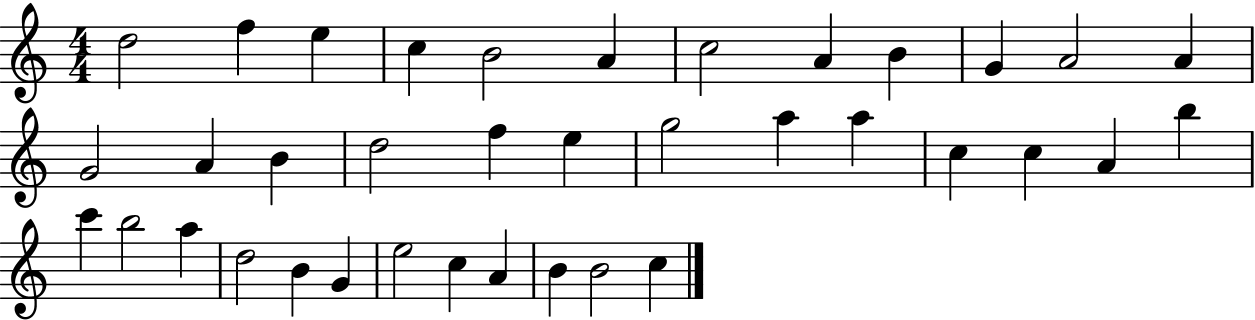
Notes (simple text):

D5/h F5/q E5/q C5/q B4/h A4/q C5/h A4/q B4/q G4/q A4/h A4/q G4/h A4/q B4/q D5/h F5/q E5/q G5/h A5/q A5/q C5/q C5/q A4/q B5/q C6/q B5/h A5/q D5/h B4/q G4/q E5/h C5/q A4/q B4/q B4/h C5/q